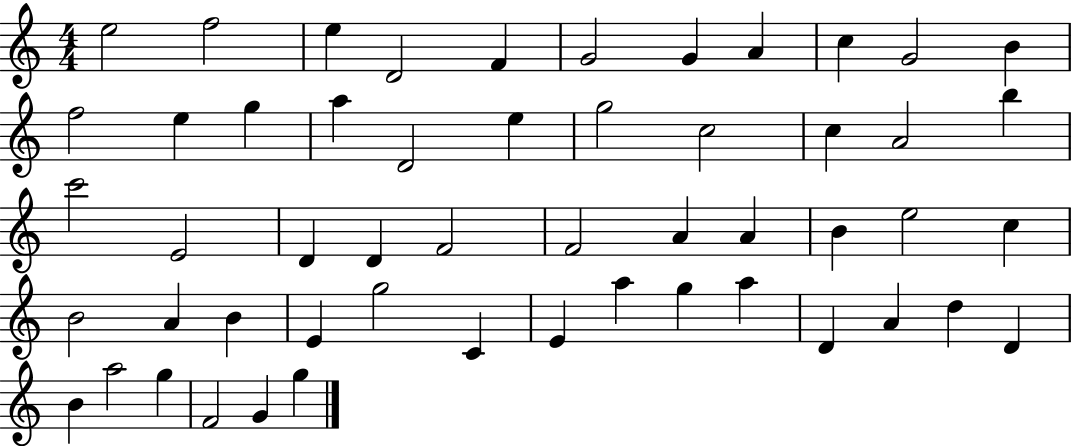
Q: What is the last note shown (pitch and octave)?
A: G5